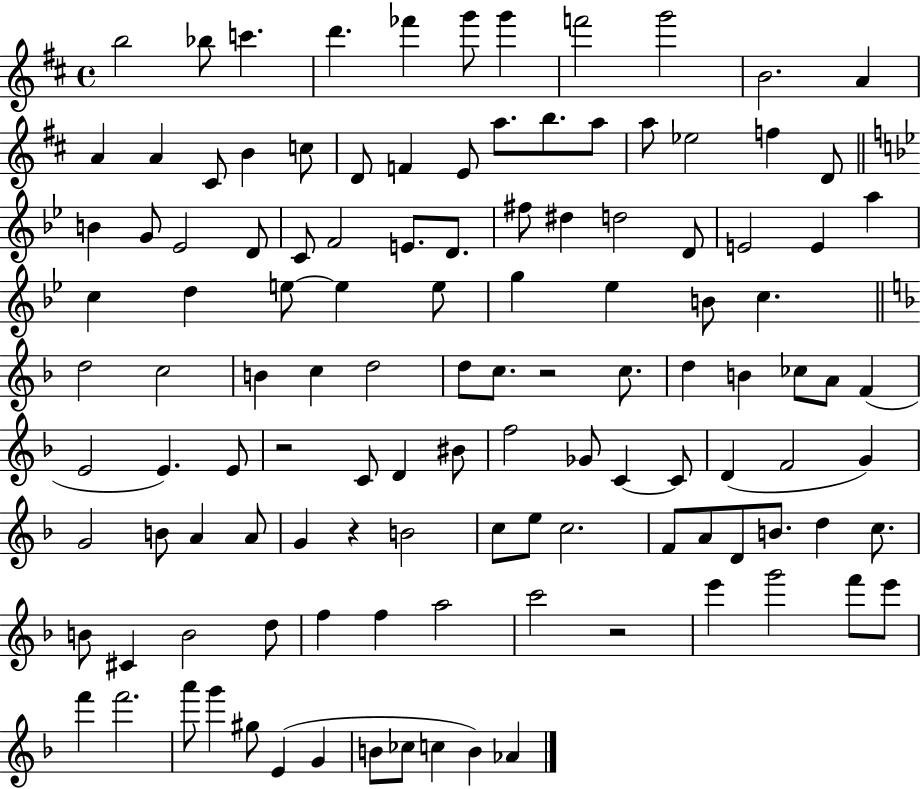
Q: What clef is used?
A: treble